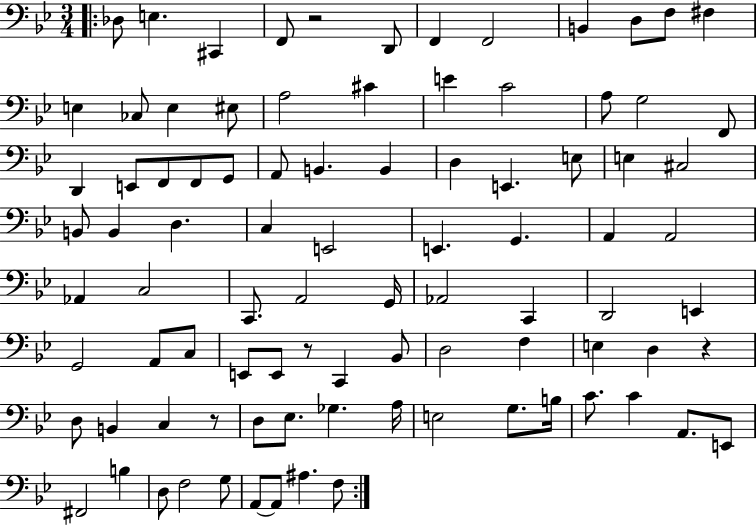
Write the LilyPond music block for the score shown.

{
  \clef bass
  \numericTimeSignature
  \time 3/4
  \key bes \major
  \repeat volta 2 { \bar ".|:" des8 e4. cis,4 | f,8 r2 d,8 | f,4 f,2 | b,4 d8 f8 fis4 | \break e4 ces8 e4 eis8 | a2 cis'4 | e'4 c'2 | a8 g2 f,8 | \break d,4 e,8 f,8 f,8 g,8 | a,8 b,4. b,4 | d4 e,4. e8 | e4 cis2 | \break b,8 b,4 d4. | c4 e,2 | e,4. g,4. | a,4 a,2 | \break aes,4 c2 | c,8. a,2 g,16 | aes,2 c,4 | d,2 e,4 | \break g,2 a,8 c8 | e,8 e,8 r8 c,4 bes,8 | d2 f4 | e4 d4 r4 | \break d8 b,4 c4 r8 | d8 ees8. ges4. a16 | e2 g8. b16 | c'8. c'4 a,8. e,8 | \break fis,2 b4 | d8 f2 g8 | a,8~ a,8 ais4. f8 | }
}